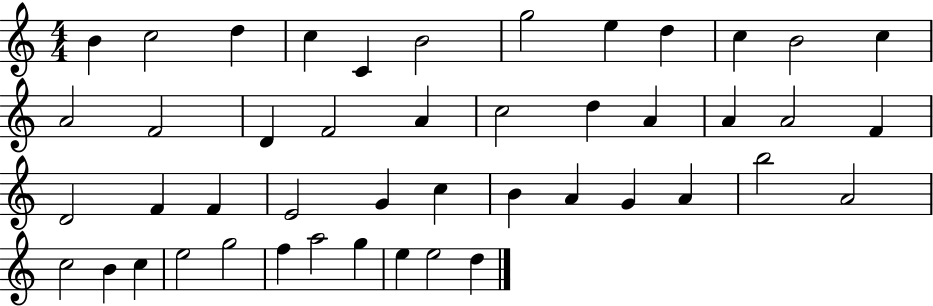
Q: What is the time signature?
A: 4/4